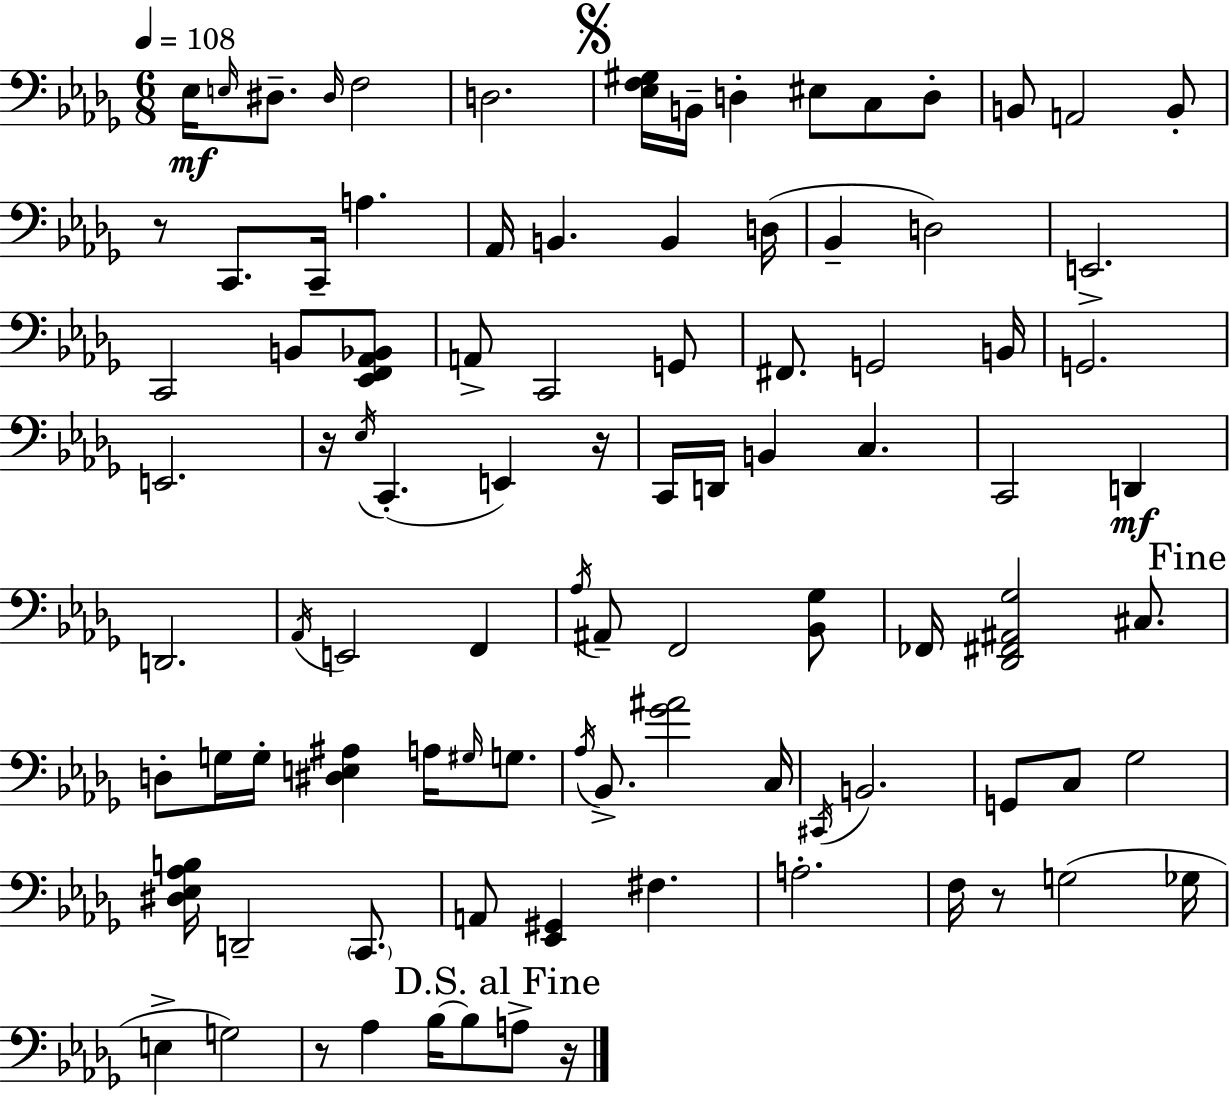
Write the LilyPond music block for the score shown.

{
  \clef bass
  \numericTimeSignature
  \time 6/8
  \key bes \minor
  \tempo 4 = 108
  ees16\mf \grace { e16 } dis8.-- \grace { dis16 } f2 | d2. | \mark \markup { \musicglyph "scripts.segno" } <ees f gis>16 b,16-- d4-. eis8 c8 d8-. | b,8 a,2 b,8-. | \break r8 c,8. c,16-- a4. | aes,16 b,4. b,4 d16( | bes,4-- d2) | e,2.-> | \break c,2 b,8 <ees, f, aes, bes,>8 | a,8-> c,2 g,8 | fis,8. g,2 b,16 | g,2. | \break e,2. | r16 \acciaccatura { ees16 }( c,4.-. e,4) r16 | c,16 d,16 b,4 c4. | c,2 d,4\mf | \break d,2. | \acciaccatura { aes,16 } e,2 f,4 | \acciaccatura { aes16 } ais,8-- f,2 <bes, ges>8 | fes,16 <des, fis, ais, ges>2 cis8. | \break \once \override Score.RehearsalMark.break-visibility = #begin-of-line-invisible \once \override Score.RehearsalMark.self-alignment-X = #RIGHT \mark "Fine" d8-. g16 g16-. <dis e ais>4 a16 \grace { gis16 } g8. | \acciaccatura { aes16 } bes,8.-> <ges' ais'>2 c16 | \acciaccatura { cis,16 } b,2. | g,8 c8 ges2 | \break <dis ees aes b>16 d,2-- \parenthesize c,8. | a,8 <ees, gis,>4 fis4. | a2.-. | f16 r8 g2( ges16 | \break e4-> g2) | r8 aes4 bes16~ bes8 a8-> r16 | \once \override Score.RehearsalMark.break-visibility = #begin-of-line-invisible \once \override Score.RehearsalMark.self-alignment-X = #RIGHT \mark "D.S. al Fine" \bar "|."
}